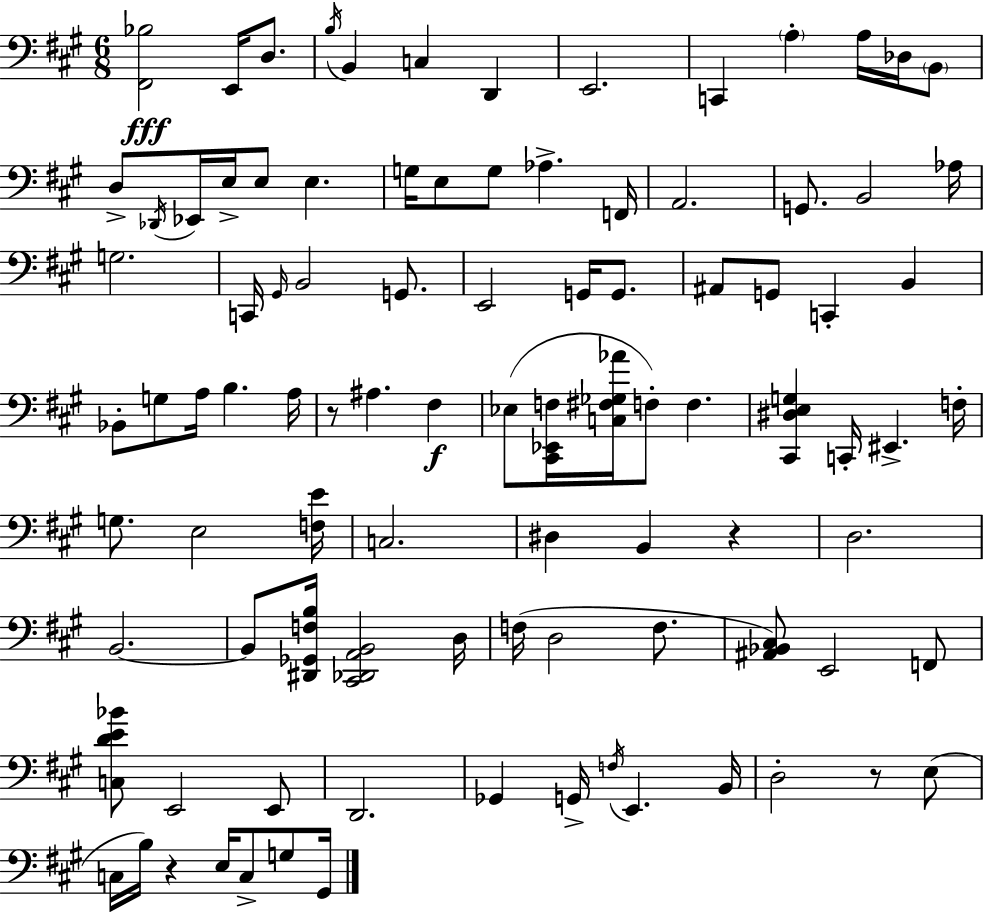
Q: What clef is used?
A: bass